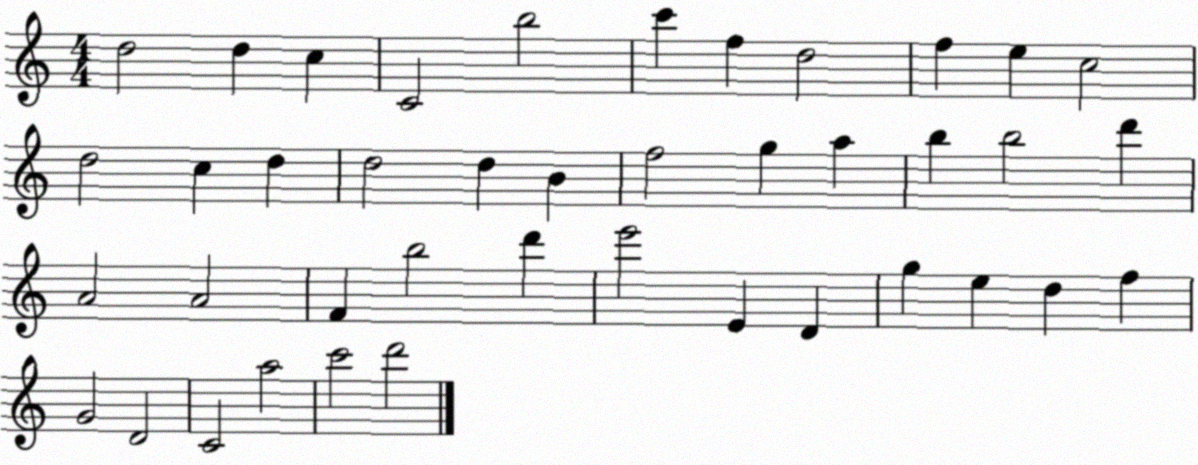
X:1
T:
M:4/4
L:1/8
K:C
d4 d2 c2 | C4 b4 | c'2 f2 d4 | f2 e2 c4 |
d4 c2 d2 | d4 d2 B2 | f4 g2 a2 | b2 b4 d'2 |
A4 A4 | F2 b4 d'2 | e'4 E2 D2 | g2 e2 d2 f2 |
G4 D4 | C4 a4 | c'4 d'4 |]